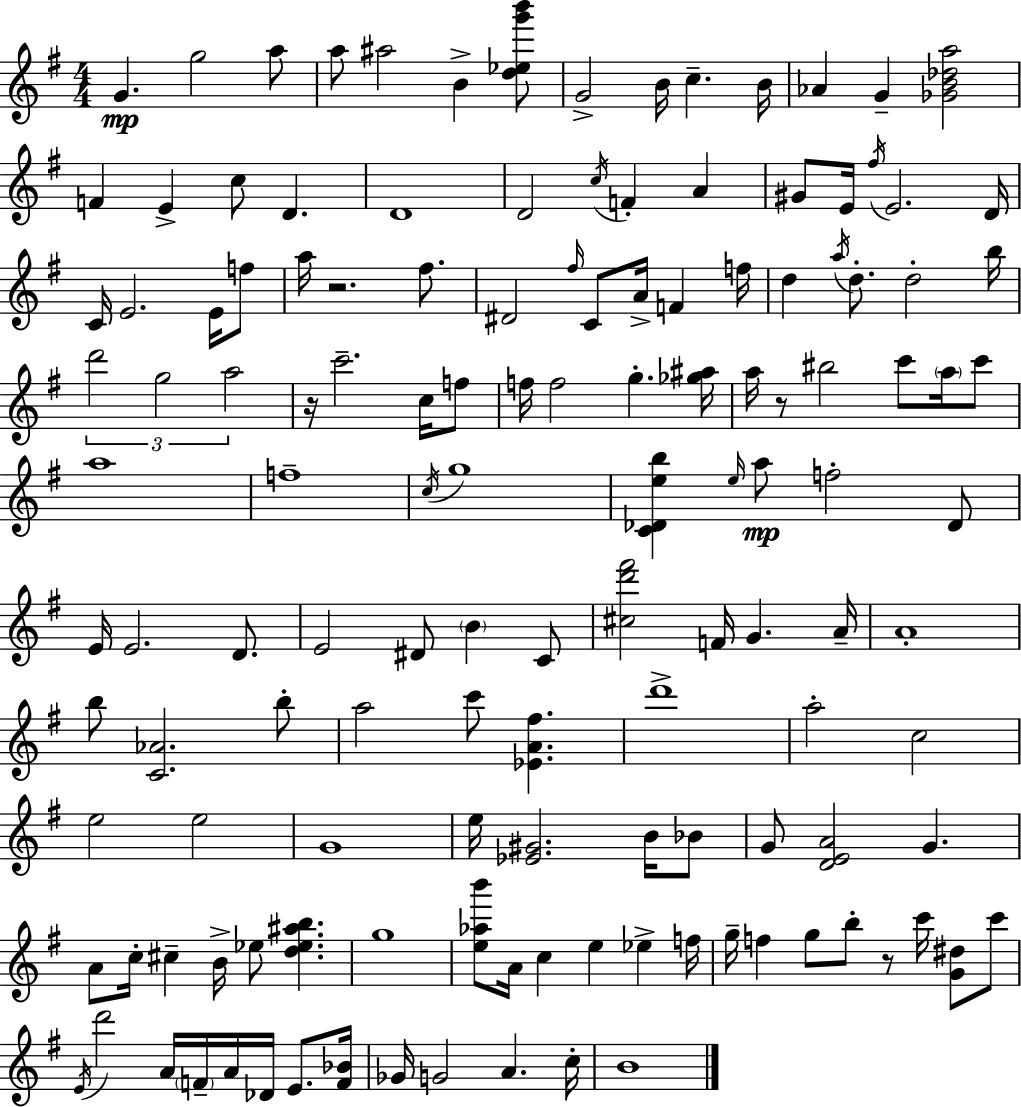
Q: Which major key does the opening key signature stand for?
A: G major